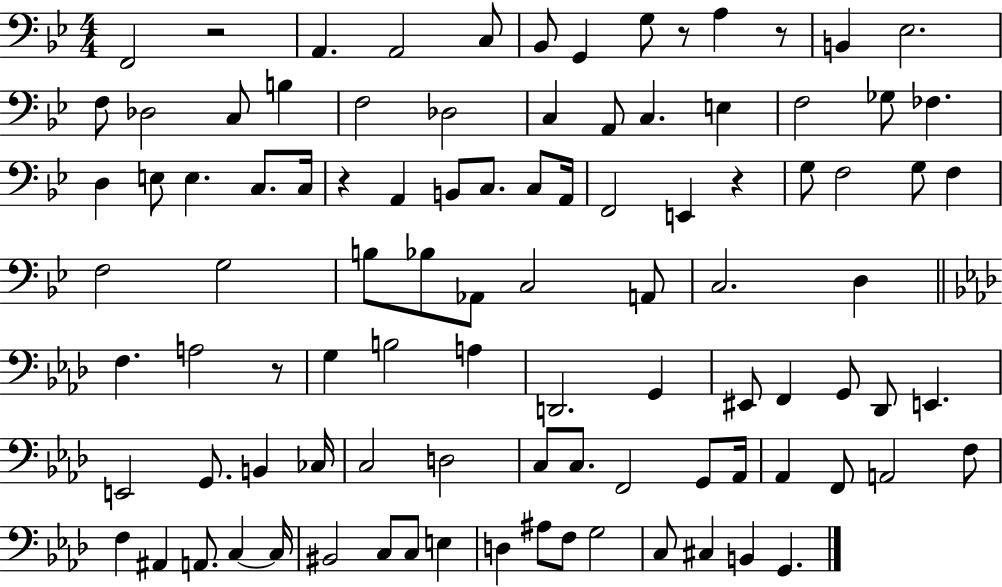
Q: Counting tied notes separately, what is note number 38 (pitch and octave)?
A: G3